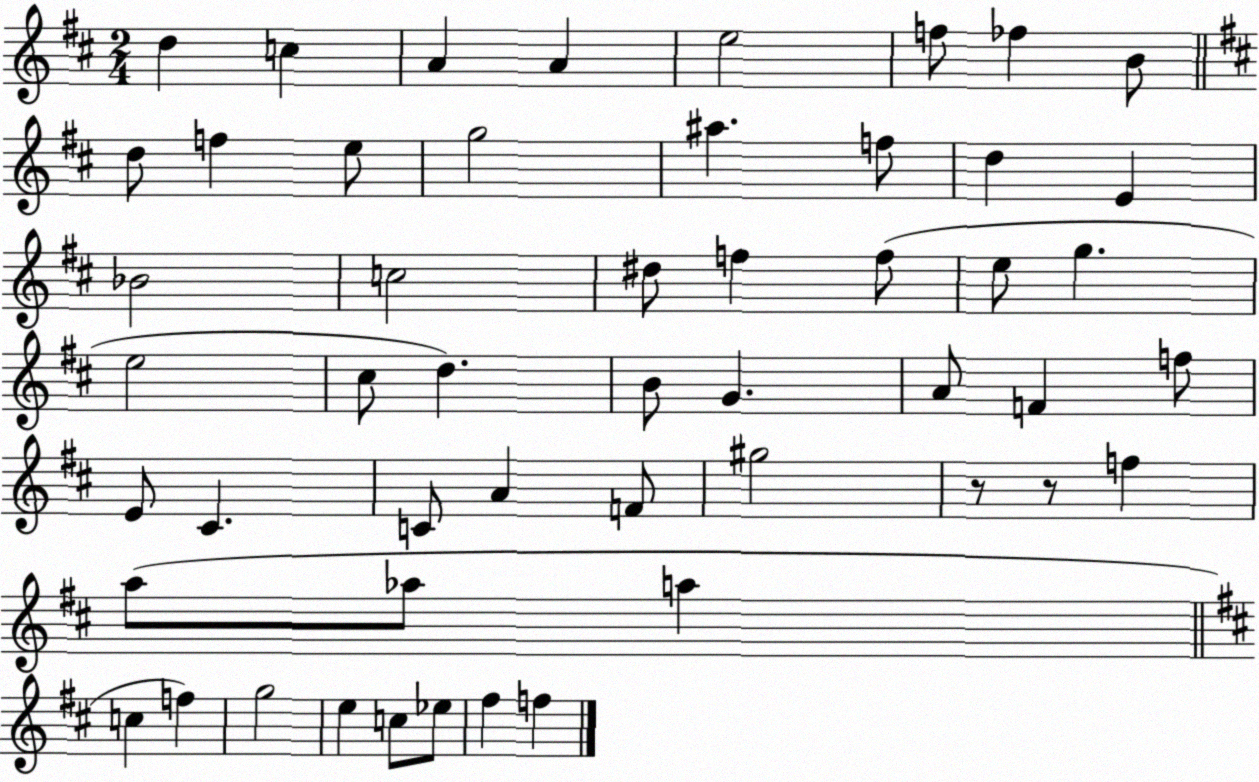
X:1
T:
M:2/4
L:1/8
K:D
d2 =c2 | A2 A2 | e4 | =f _f2 B ||
K:D
d =f2 e | g4 | ^a3 =f | d2 E2 |
_B4 | =c4 | ^d =f2 (=f | e g3 |
e4 | c d3) | B G3 | A =F2 =f |
E C3 | =C A2 =F | ^g4 | z z =f2 |
(a _a =a2 ||
K:Bm
=c2 =f2) | g4 | e2 =c _e | f2 =f2 |]